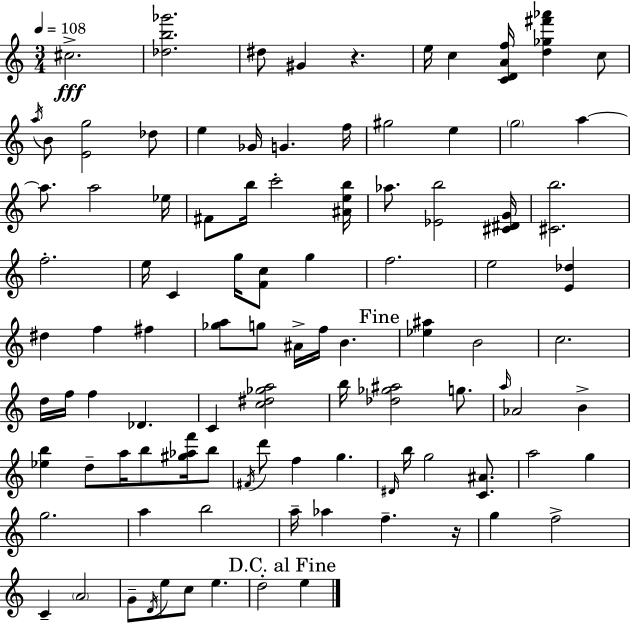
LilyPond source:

{
  \clef treble
  \numericTimeSignature
  \time 3/4
  \key a \minor
  \tempo 4 = 108
  cis''2.->\fff | <des'' b'' ges'''>2. | dis''8 gis'4 r4. | e''16 c''4 <c' d' a' f''>16 <d'' ges'' fis''' aes'''>4 c''8 | \break \acciaccatura { a''16 } b'8 <e' g''>2 des''8 | e''4 ges'16 g'4. f''16 | gis''2 e''4 | \parenthesize g''2 a''4~ | \break a''8. a''2 ees''16 | fis'8 b''16 c'''2-. <ais' e'' b''>16 | aes''8. <ees' b''>2 <cis' dis' g'>16 | <cis' b''>2. | \break f''2.-. | e''16 c'4 g''16 <f' c''>8 g''4 | f''2. | e''2 <e' des''>4 | \break dis''4 f''4 fis''4 | <ges'' a''>8 g''8 ais'16-> f''16 b'4. | \once \override Score.RehearsalMark.break-visibility = #begin-of-line-invisible \once \override Score.RehearsalMark.self-alignment-X = #RIGHT \mark "Fine" <ees'' ais''>4 b'2 | c''2. | \break d''16 f''16 f''4 des'4. | c'4 <c'' dis'' ges'' a''>2 | b''16 <des'' ges'' ais''>2 g''8. | \grace { a''16 } aes'2 b'4-> | \break <ees'' b''>4 d''8-- a''16 b''8 <gis'' aes'' f'''>16 b''8 | \acciaccatura { fis'16 } d'''8 f''4 g''4. | \grace { dis'16 } b''16 g''2 <c' ais'>8. | a''2 g''4 | \break g''2. | a''4 b''2 | a''16-- aes''4 f''4.-- r16 | g''4 f''2-> | \break c'4-- \parenthesize a'2 | g'8-- \acciaccatura { d'16 } e''8 c''8 e''4. | d''2-. e''4 | \once \override Score.RehearsalMark.break-visibility = #begin-of-line-invisible \once \override Score.RehearsalMark.self-alignment-X = #RIGHT \mark "D.C. al Fine" \bar "|."
}